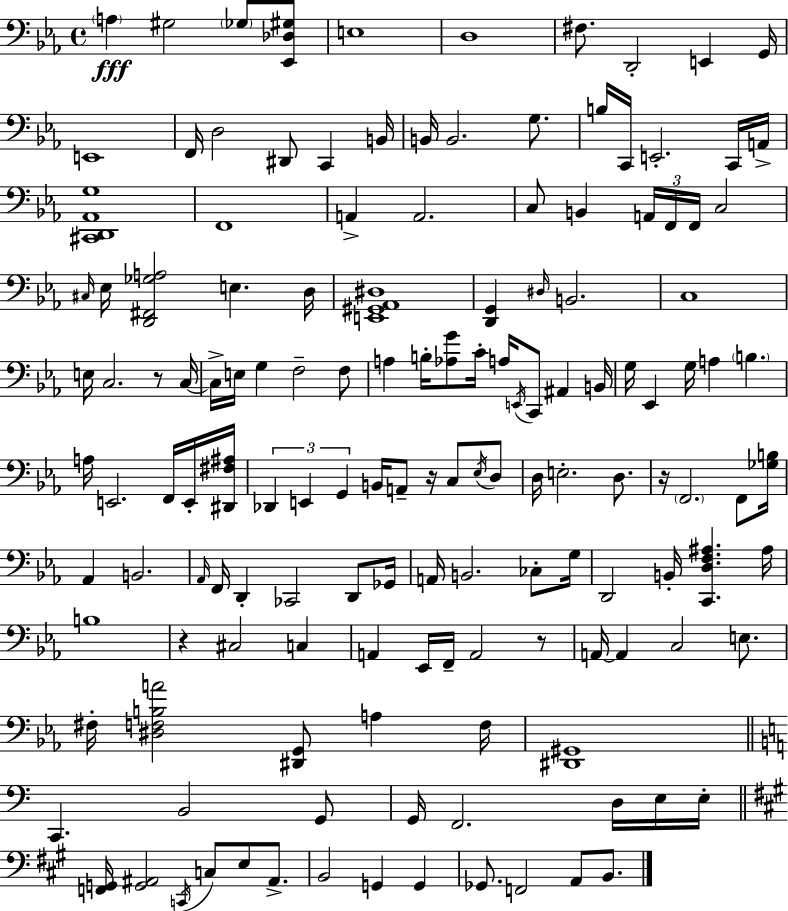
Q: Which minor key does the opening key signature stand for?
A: C minor